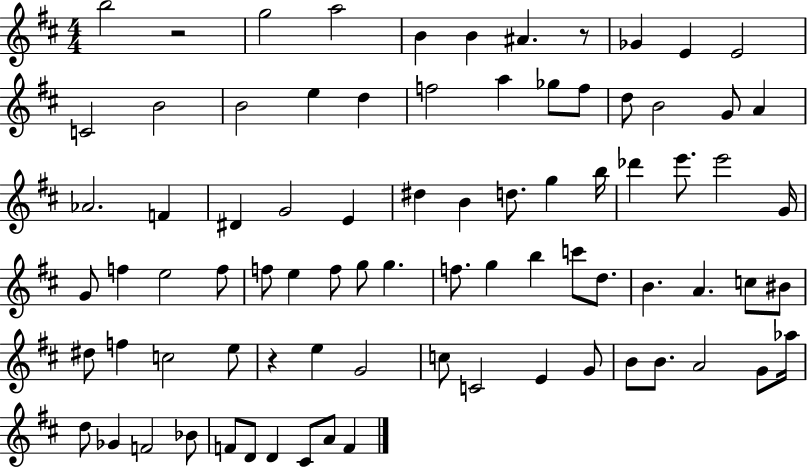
{
  \clef treble
  \numericTimeSignature
  \time 4/4
  \key d \major
  b''2 r2 | g''2 a''2 | b'4 b'4 ais'4. r8 | ges'4 e'4 e'2 | \break c'2 b'2 | b'2 e''4 d''4 | f''2 a''4 ges''8 f''8 | d''8 b'2 g'8 a'4 | \break aes'2. f'4 | dis'4 g'2 e'4 | dis''4 b'4 d''8. g''4 b''16 | des'''4 e'''8. e'''2 g'16 | \break g'8 f''4 e''2 f''8 | f''8 e''4 f''8 g''8 g''4. | f''8. g''4 b''4 c'''8 d''8. | b'4. a'4. c''8 bis'8 | \break dis''8 f''4 c''2 e''8 | r4 e''4 g'2 | c''8 c'2 e'4 g'8 | b'8 b'8. a'2 g'8 aes''16 | \break d''8 ges'4 f'2 bes'8 | f'8 d'8 d'4 cis'8 a'8 f'4 | \bar "|."
}